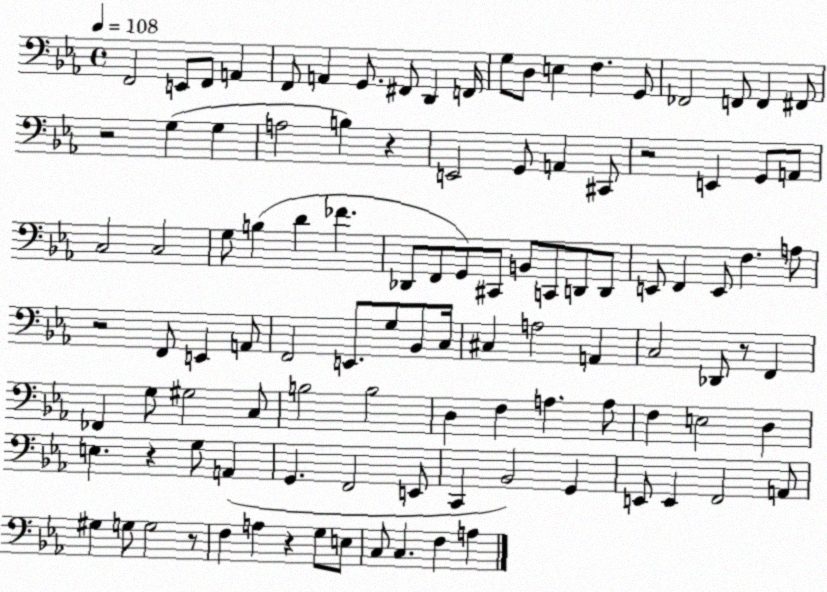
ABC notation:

X:1
T:
M:C
L:1/8
Q:1/4=108
K:Eb clef=bass
F,,4 =E,, F,, =A,,2 | F,, =A,,2 G,,3/2 ^F,, D,,2 =F,,/2 | G, D, =E,2 F,3 G,, | _F,,4 =F,, =F,,2 ^F,, |
z4 (G,2 G,2 | =A,4 =B,2) z2 | =E,,4 G,, =A,,2 ^C,, | z4 =E,,2 G,, =A,, |
C,4 C,4 | G, (=B,2 D2 _F3 | _D,, F,, G,,) ^C,, =B,, =C,, =D,, =D,, | =E,, F,,2 =E,, F,3 =A, |
z4 F,, =E,,2 =A,, | F,,4 =E,,3/2 G, B,, C,/2 | ^C,2 =A,4 =A,,2 | C,4 _D,, z F,,2 |
_F,,2 G, ^G,4 C, | =B,4 =B,4 | D,2 F,2 =A,3 =A, | F,2 =E,4 D,2 |
=E,3 z2 G, (=A,,2 | G,,3 F,,4 =E,, | C,,2 B,,4) G,,2 | =E,, =E,,2 F,,4 =A,, |
^G,2 =G, =G,4 z | F,2 =A,2 z2 G, =E, | C, C,3 F,2 =A,2 |]